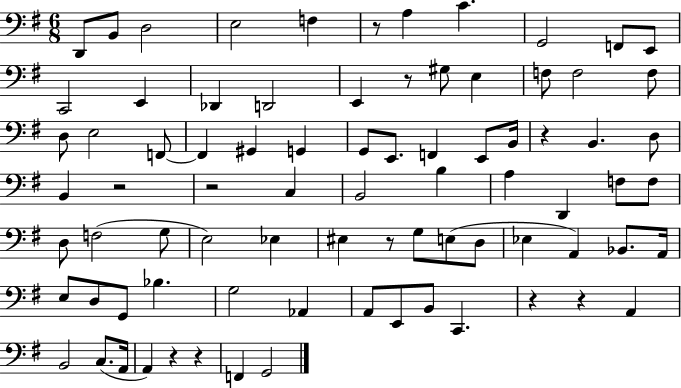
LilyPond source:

{
  \clef bass
  \numericTimeSignature
  \time 6/8
  \key g \major
  d,8 b,8 d2 | e2 f4 | r8 a4 c'4. | g,2 f,8 e,8 | \break c,2 e,4 | des,4 d,2 | e,4 r8 gis8 e4 | f8 f2 f8 | \break d8 e2 f,8~ | f,4 gis,4 g,4 | g,8 e,8. f,4 e,8 b,16 | r4 b,4. d8 | \break b,4 r2 | r2 c4 | b,2 b4 | a4 d,4 f8 f8 | \break d8 f2( g8 | e2) ees4 | eis4 r8 g8 e8( d8 | ees4 a,4) bes,8. a,16 | \break e8 d8 g,8 bes4. | g2 aes,4 | a,8 e,8 b,8 c,4. | r4 r4 a,4 | \break b,2 c8.( a,16 | a,4) r4 r4 | f,4 g,2 | \bar "|."
}